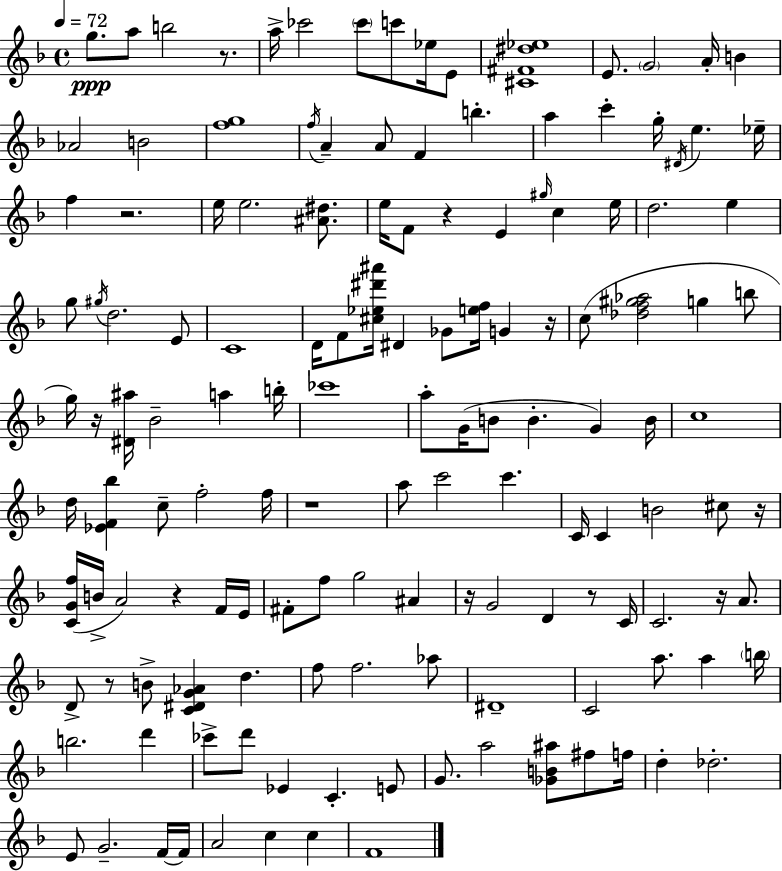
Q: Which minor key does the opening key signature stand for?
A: D minor